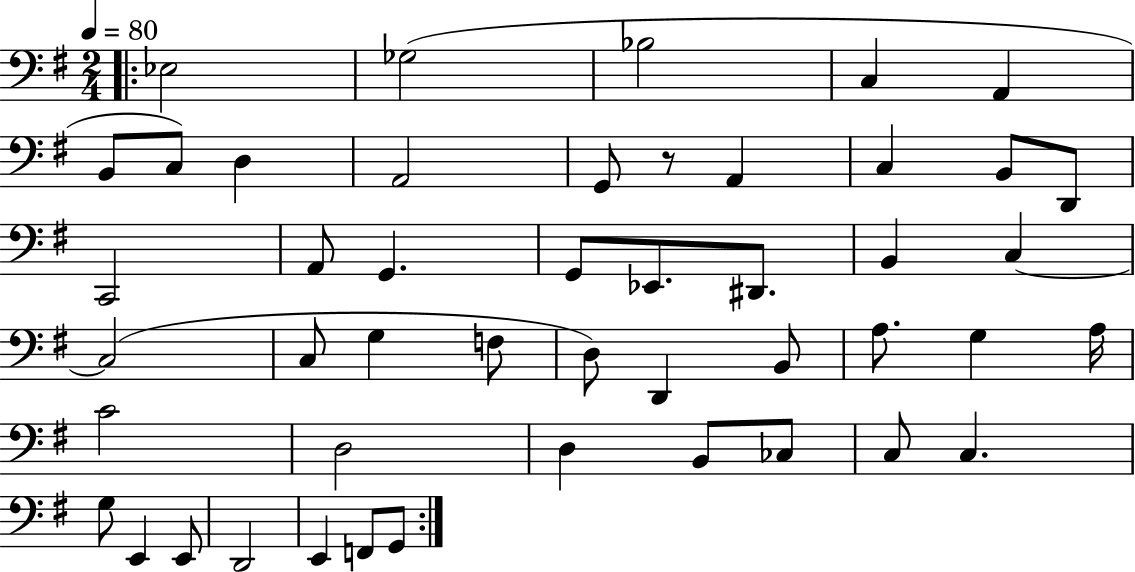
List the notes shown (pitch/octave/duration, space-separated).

Eb3/h Gb3/h Bb3/h C3/q A2/q B2/e C3/e D3/q A2/h G2/e R/e A2/q C3/q B2/e D2/e C2/h A2/e G2/q. G2/e Eb2/e. D#2/e. B2/q C3/q C3/h C3/e G3/q F3/e D3/e D2/q B2/e A3/e. G3/q A3/s C4/h D3/h D3/q B2/e Cb3/e C3/e C3/q. G3/e E2/q E2/e D2/h E2/q F2/e G2/e